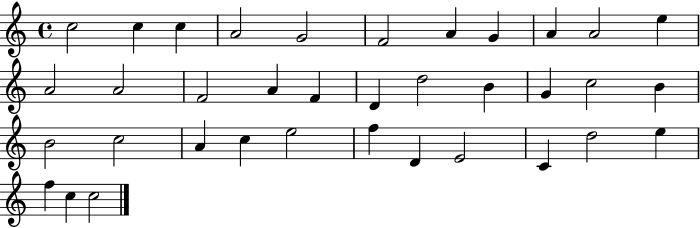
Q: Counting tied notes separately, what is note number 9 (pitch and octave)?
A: A4